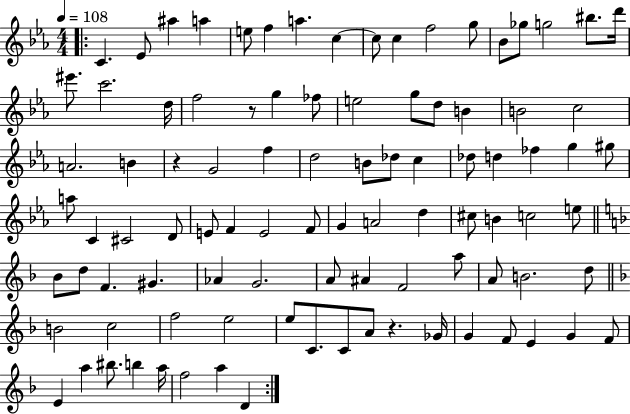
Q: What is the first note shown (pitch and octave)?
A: C4